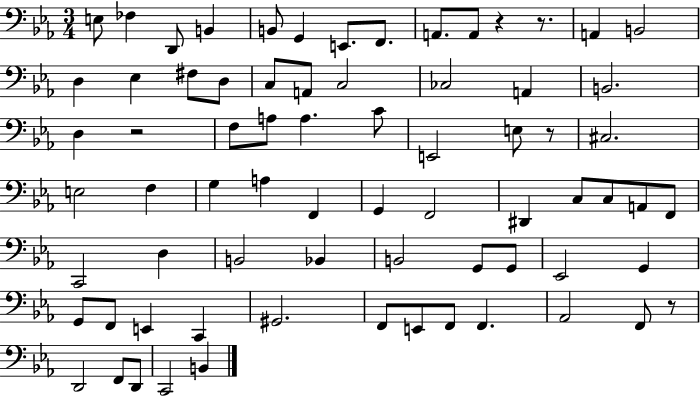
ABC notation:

X:1
T:
M:3/4
L:1/8
K:Eb clef=bass
=E, _F,2 D,, =B,,2 | =B,, G,,2 =E,,3/2 F,,3/2 | =A,,3/2 =A,, z2 z3/2 | =A,,2 =B,,4 |
D,2 E,2 ^F, D, | C, =A,, C,4 | _C,4 =A,,2 | =B,,6 |
D,2 z4 | F, =A, =A,3 C | =E,,4 =E, z | ^C,6 |
=E,4 F,2 | G,2 =A,2 F,,2 | G,,2 F,,4 | ^D,,2 C, C, =A,, F,, |
C,,4 D,2 | =B,,4 _B,,2 | =B,,4 G,, G,, | E,,4 G,,2 |
G,, F,, =E,,2 C,,2 | ^G,,6 | F,, =E,, F,, F,,3 | A,,4 F,, z |
D,,4 F,, D,, | C,,4 =B,,2 |]